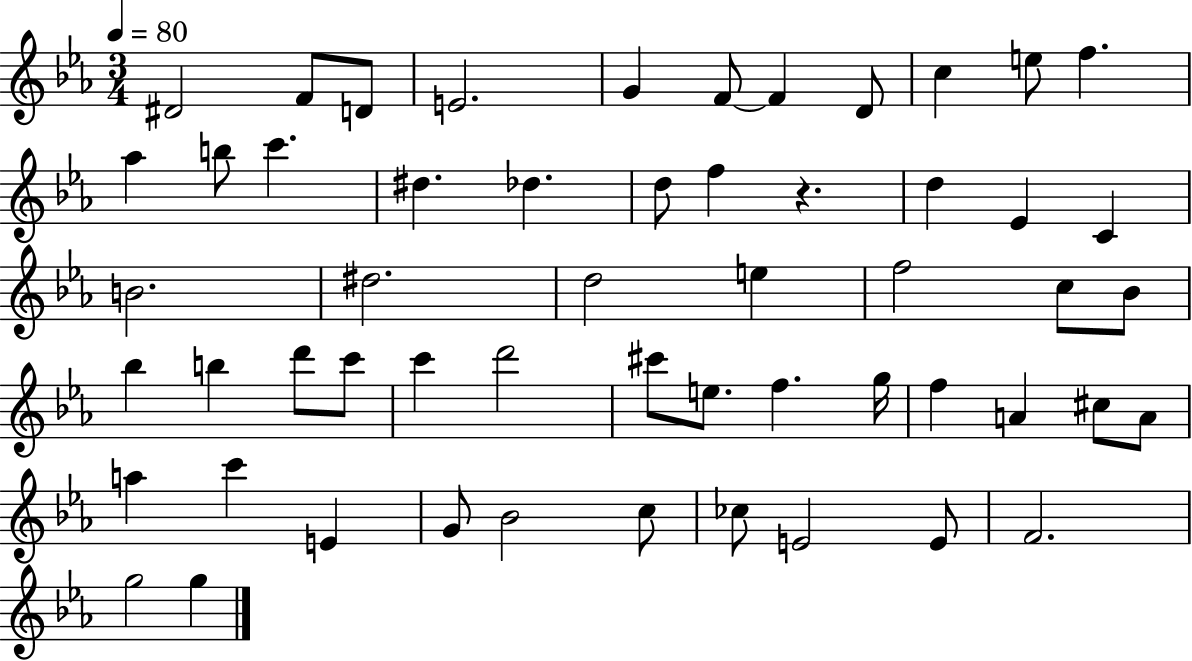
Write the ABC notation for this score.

X:1
T:
M:3/4
L:1/8
Q:1/4=80
K:Eb
^D4 F =D | =E6 | G2 F- F2 D | c2 =e f3 |
a2 =b c'3 | ^d3 _d3 | d f2 z3 | d2 E2 C2 |
=B6 | ^d6 | d4 =e2 | f4 c B |
b2 =b2 d' c' | c'2 d'4 | ^c' =e3/2 f3 g/2 | f2 =A2 ^c =A |
=a2 c'2 =E2 | G B4 c | _c =E4 =E | F6 |
g4 g2 |]